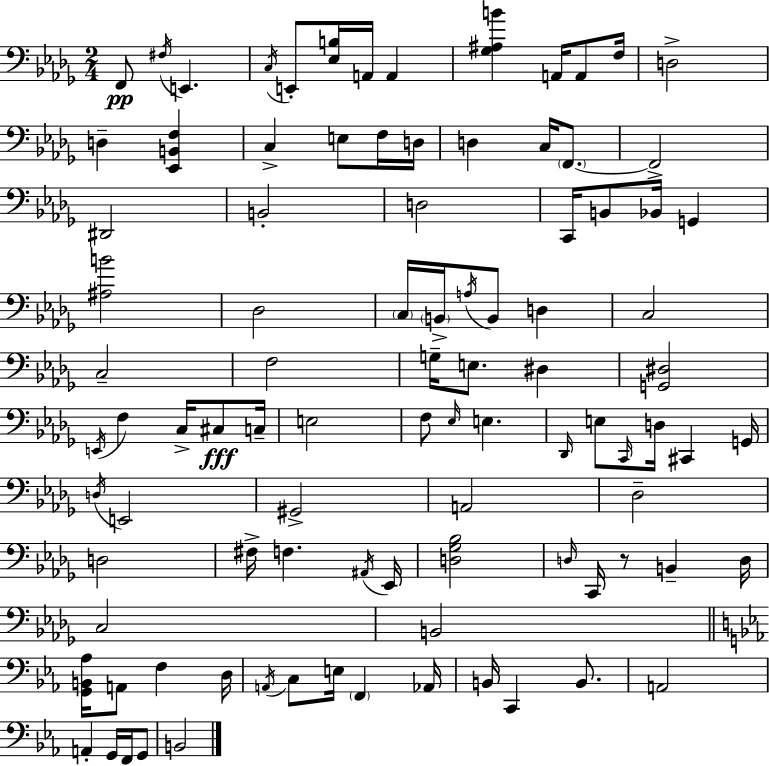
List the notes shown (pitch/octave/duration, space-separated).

F2/e {F#3/s} E2/q. {C3/s} E2/e [Eb3,B3]/s A2/s A2/q [Gb3,A#3,B4]/q A2/s A2/e F3/s D3/h D3/q [Eb2,B2,F3]/q C3/q E3/e F3/s D3/s D3/q C3/s F2/e. F2/h D#2/h B2/h D3/h C2/s B2/e Bb2/s G2/q [A#3,B4]/h Db3/h C3/s B2/s {A3/s} B2/e D3/q C3/h C3/h F3/h G3/s E3/e. D#3/q [G2,D#3]/h {E2/s} F3/q C3/s C#3/e C3/s E3/h F3/e {Eb3/s} E3/q. {Db2/s} E3/e {C2/s} D3/s C#2/q G2/s {D3/s} E2/h G#2/h A2/h Db3/h D3/h F#3/s F3/q. {A#2/s} Eb2/s [D3,Gb3,Bb3]/h {D3/s} C2/s R/e B2/q D3/s C3/h B2/h [G2,B2,Ab3]/s A2/e F3/q D3/s {A2/s} C3/e E3/s F2/q Ab2/s B2/s C2/q B2/e. A2/h A2/q G2/s F2/s G2/e B2/h